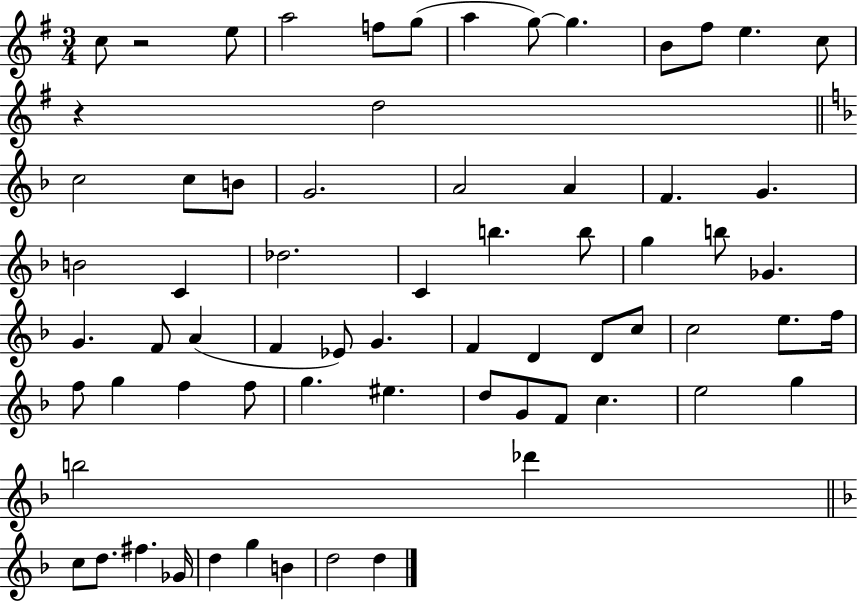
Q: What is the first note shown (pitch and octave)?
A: C5